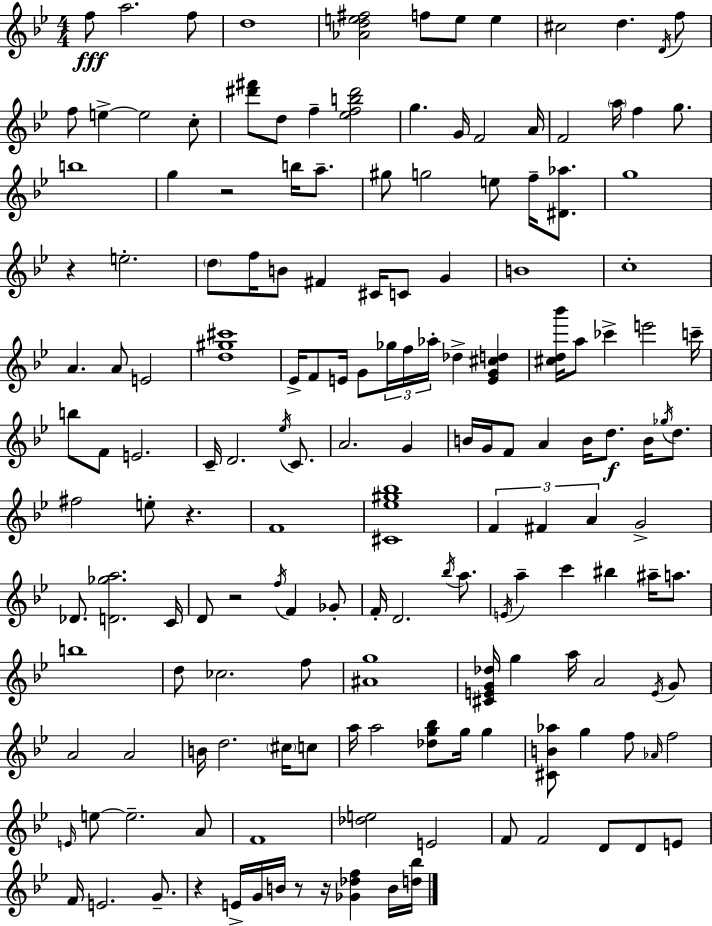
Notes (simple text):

F5/e A5/h. F5/e D5/w [Ab4,D5,E5,F#5]/h F5/e E5/e E5/q C#5/h D5/q. {D4/s} F5/e F5/e E5/q E5/h C5/e [D#6,F#6]/e D5/e F5/q [Eb5,F5,B5,D#6]/h G5/q. G4/s F4/h A4/s F4/h A5/s F5/q G5/e. B5/w G5/q R/h B5/s A5/e. G#5/e G5/h E5/e F5/s [D#4,Ab5]/e. G5/w R/q E5/h. D5/e F5/s B4/e F#4/q C#4/s C4/e G4/q B4/w C5/w A4/q. A4/e E4/h [D5,G#5,C#6]/w Eb4/s F4/e E4/s G4/e 3(Gb5/s F5/s Ab5/s) Db5/q [E4,G4,C#5,D5]/q [C#5,D5,Bb6]/s A5/e Cb6/q E6/h C6/s B5/e F4/e E4/h. C4/s D4/h. {Eb5/s} C4/e. A4/h. G4/q B4/s G4/s F4/e A4/q B4/s D5/e. B4/s {Gb5/s} D5/e. F#5/h E5/e R/q. F4/w [C#4,Eb5,G#5,Bb5]/w 3(F4/q F#4/q A4/q) G4/h Db4/e. [D4,Gb5,A5]/h. C4/s D4/e R/h {F5/s} F4/q Gb4/e F4/s D4/h. {Bb5/s} A5/e. {E4/s} A5/q C6/q B#5/q A#5/s A5/e. B5/w D5/e Cb5/h. F5/e [A#4,G5]/w [C#4,E4,G4,Db5]/s G5/q A5/s A4/h {E4/s} G4/e A4/h A4/h B4/s D5/h. C#5/s C5/e A5/s A5/h [Db5,G5,Bb5]/e G5/s G5/q [C#4,B4,Ab5]/e G5/q F5/e {Ab4/s} F5/h {E4/s} E5/e E5/h. A4/e F4/w [Db5,E5]/h E4/h F4/e F4/h D4/e D4/e E4/e F4/s E4/h. G4/e. R/q E4/s G4/s B4/s R/e R/s [Gb4,Db5,F5]/q B4/s [D5,Bb5]/s